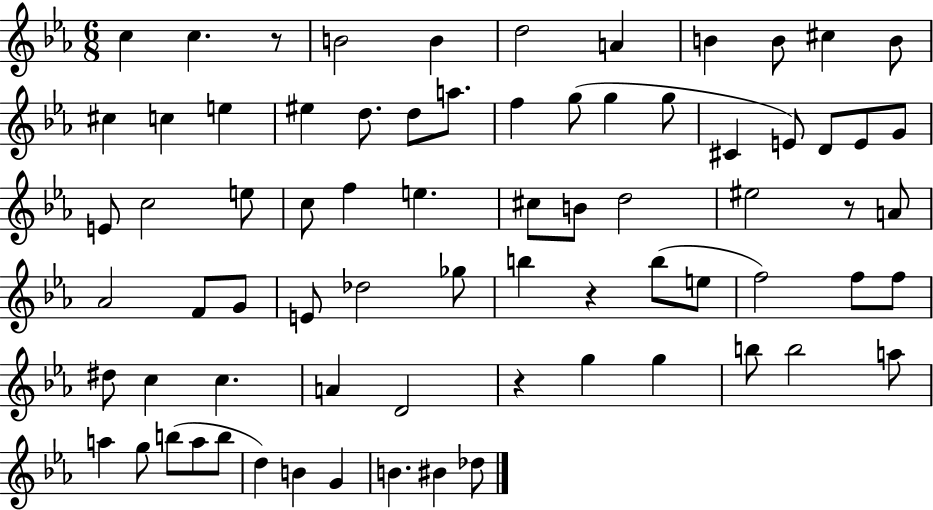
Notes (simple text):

C5/q C5/q. R/e B4/h B4/q D5/h A4/q B4/q B4/e C#5/q B4/e C#5/q C5/q E5/q E#5/q D5/e. D5/e A5/e. F5/q G5/e G5/q G5/e C#4/q E4/e D4/e E4/e G4/e E4/e C5/h E5/e C5/e F5/q E5/q. C#5/e B4/e D5/h E#5/h R/e A4/e Ab4/h F4/e G4/e E4/e Db5/h Gb5/e B5/q R/q B5/e E5/e F5/h F5/e F5/e D#5/e C5/q C5/q. A4/q D4/h R/q G5/q G5/q B5/e B5/h A5/e A5/q G5/e B5/e A5/e B5/e D5/q B4/q G4/q B4/q. B#4/q Db5/e